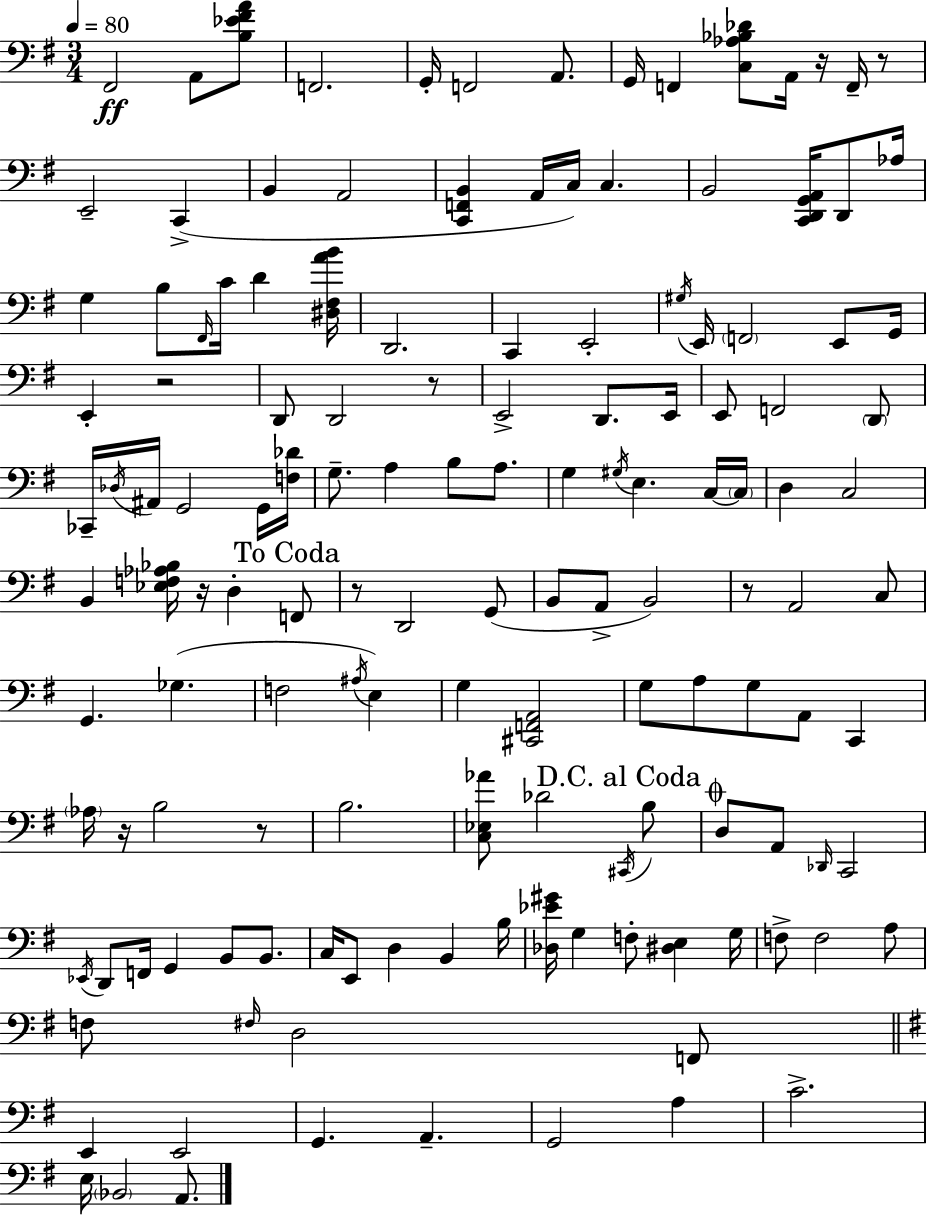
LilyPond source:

{
  \clef bass
  \numericTimeSignature
  \time 3/4
  \key g \major
  \tempo 4 = 80
  fis,2\ff a,8 <b ees' fis' a'>8 | f,2. | g,16-. f,2 a,8. | g,16 f,4 <c aes bes des'>8 a,16 r16 f,16-- r8 | \break e,2-- c,4->( | b,4 a,2 | <c, f, b,>4 a,16 c16) c4. | b,2 <c, d, g, a,>16 d,8 aes16 | \break g4 b8 \grace { fis,16 } c'16 d'4 <dis fis a' b'>16 | d,2. | c,4 e,2-. | \acciaccatura { gis16 } e,16 \parenthesize f,2 e,8 g,16 | \break e,4-. r2 | d,8 d,2 r8 | e,2-> d,8. e,16 | e,8 f,2 \parenthesize d,8 | \break ces,16-- \acciaccatura { des16 } ais,16 g,2 g,16 <f des'>16 | g8.-- a4 b8 a8. | g4 \acciaccatura { gis16 } e4. c16~ \parenthesize c16 | d4 c2 | \break b,4 <ees f aes bes>16 r16 d4-. f,8 | \once \override Score.RehearsalMark.break-visibility = #begin-of-line-invisible \once \override Score.RehearsalMark.self-alignment-X = #RIGHT \mark "To Coda" r8 d,2 g,8( | b,8 a,8-> b,2) | r8 a,2 c8 | \break g,4. ges4.( | f2 \acciaccatura { ais16 }) e4 | g4 <cis, f, a,>2 | g8 a8 g8 a,8 c,4 | \break \parenthesize aes16 r16 b2 r8 | b2. | <c ees aes'>8 des'2 \acciaccatura { cis,16 } b8 | \once \override Score.RehearsalMark.break-visibility = #begin-of-line-invisible \once \override Score.RehearsalMark.self-alignment-X = #RIGHT \mark "D.C. al Coda" <>^\markup { \musicglyph "scripts.coda" } d8 a,8 \grace { des,16 } c,2 | \break \acciaccatura { ees,16 } d,8 f,16 g,4 b,8 b,8. | c16 e,8 d4 b,4 b16 | <des ees' gis'>16 g4 f8-. <dis e>4 g16 | f8-> f2 a8 | \break f8 \grace { fis16 } d2 f,8 | \bar "||" \break \key g \major e,4 e,2 | g,4. a,4.-- | g,2 a4 | c'2.-> | \break e16 \parenthesize bes,2 a,8. | \bar "|."
}